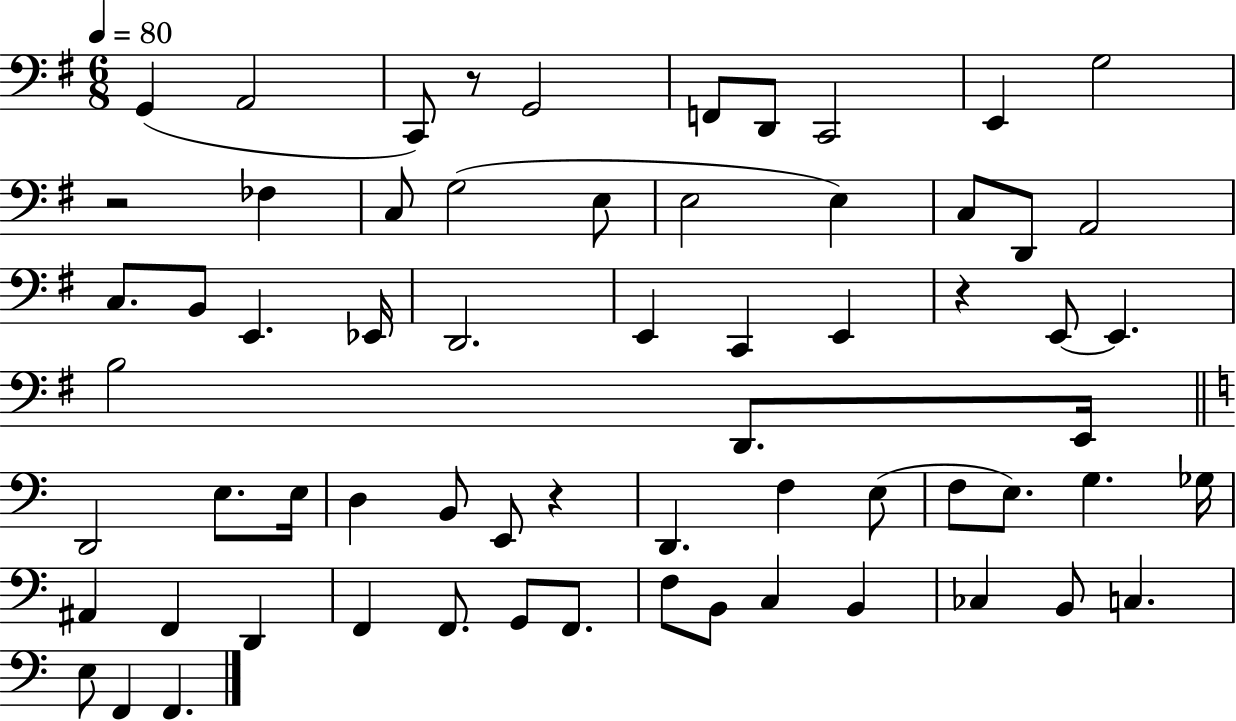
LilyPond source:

{
  \clef bass
  \numericTimeSignature
  \time 6/8
  \key g \major
  \tempo 4 = 80
  g,4( a,2 | c,8) r8 g,2 | f,8 d,8 c,2 | e,4 g2 | \break r2 fes4 | c8 g2( e8 | e2 e4) | c8 d,8 a,2 | \break c8. b,8 e,4. ees,16 | d,2. | e,4 c,4 e,4 | r4 e,8~ e,4. | \break b2 d,8. e,16 | \bar "||" \break \key c \major d,2 e8. e16 | d4 b,8 e,8 r4 | d,4. f4 e8( | f8 e8.) g4. ges16 | \break ais,4 f,4 d,4 | f,4 f,8. g,8 f,8. | f8 b,8 c4 b,4 | ces4 b,8 c4. | \break e8 f,4 f,4. | \bar "|."
}